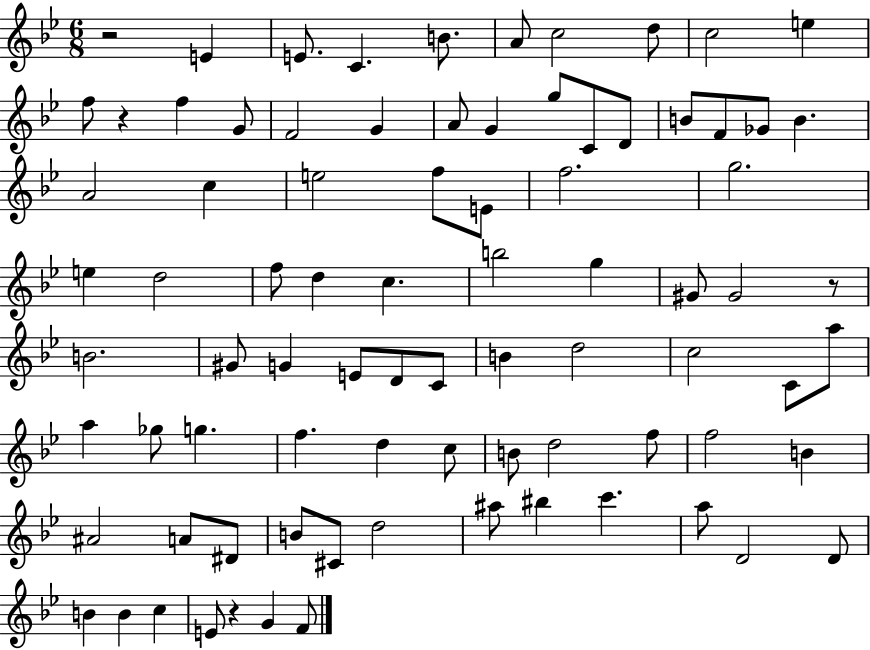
{
  \clef treble
  \numericTimeSignature
  \time 6/8
  \key bes \major
  r2 e'4 | e'8. c'4. b'8. | a'8 c''2 d''8 | c''2 e''4 | \break f''8 r4 f''4 g'8 | f'2 g'4 | a'8 g'4 g''8 c'8 d'8 | b'8 f'8 ges'8 b'4. | \break a'2 c''4 | e''2 f''8 e'8 | f''2. | g''2. | \break e''4 d''2 | f''8 d''4 c''4. | b''2 g''4 | gis'8 gis'2 r8 | \break b'2. | gis'8 g'4 e'8 d'8 c'8 | b'4 d''2 | c''2 c'8 a''8 | \break a''4 ges''8 g''4. | f''4. d''4 c''8 | b'8 d''2 f''8 | f''2 b'4 | \break ais'2 a'8 dis'8 | b'8 cis'8 d''2 | ais''8 bis''4 c'''4. | a''8 d'2 d'8 | \break b'4 b'4 c''4 | e'8 r4 g'4 f'8 | \bar "|."
}